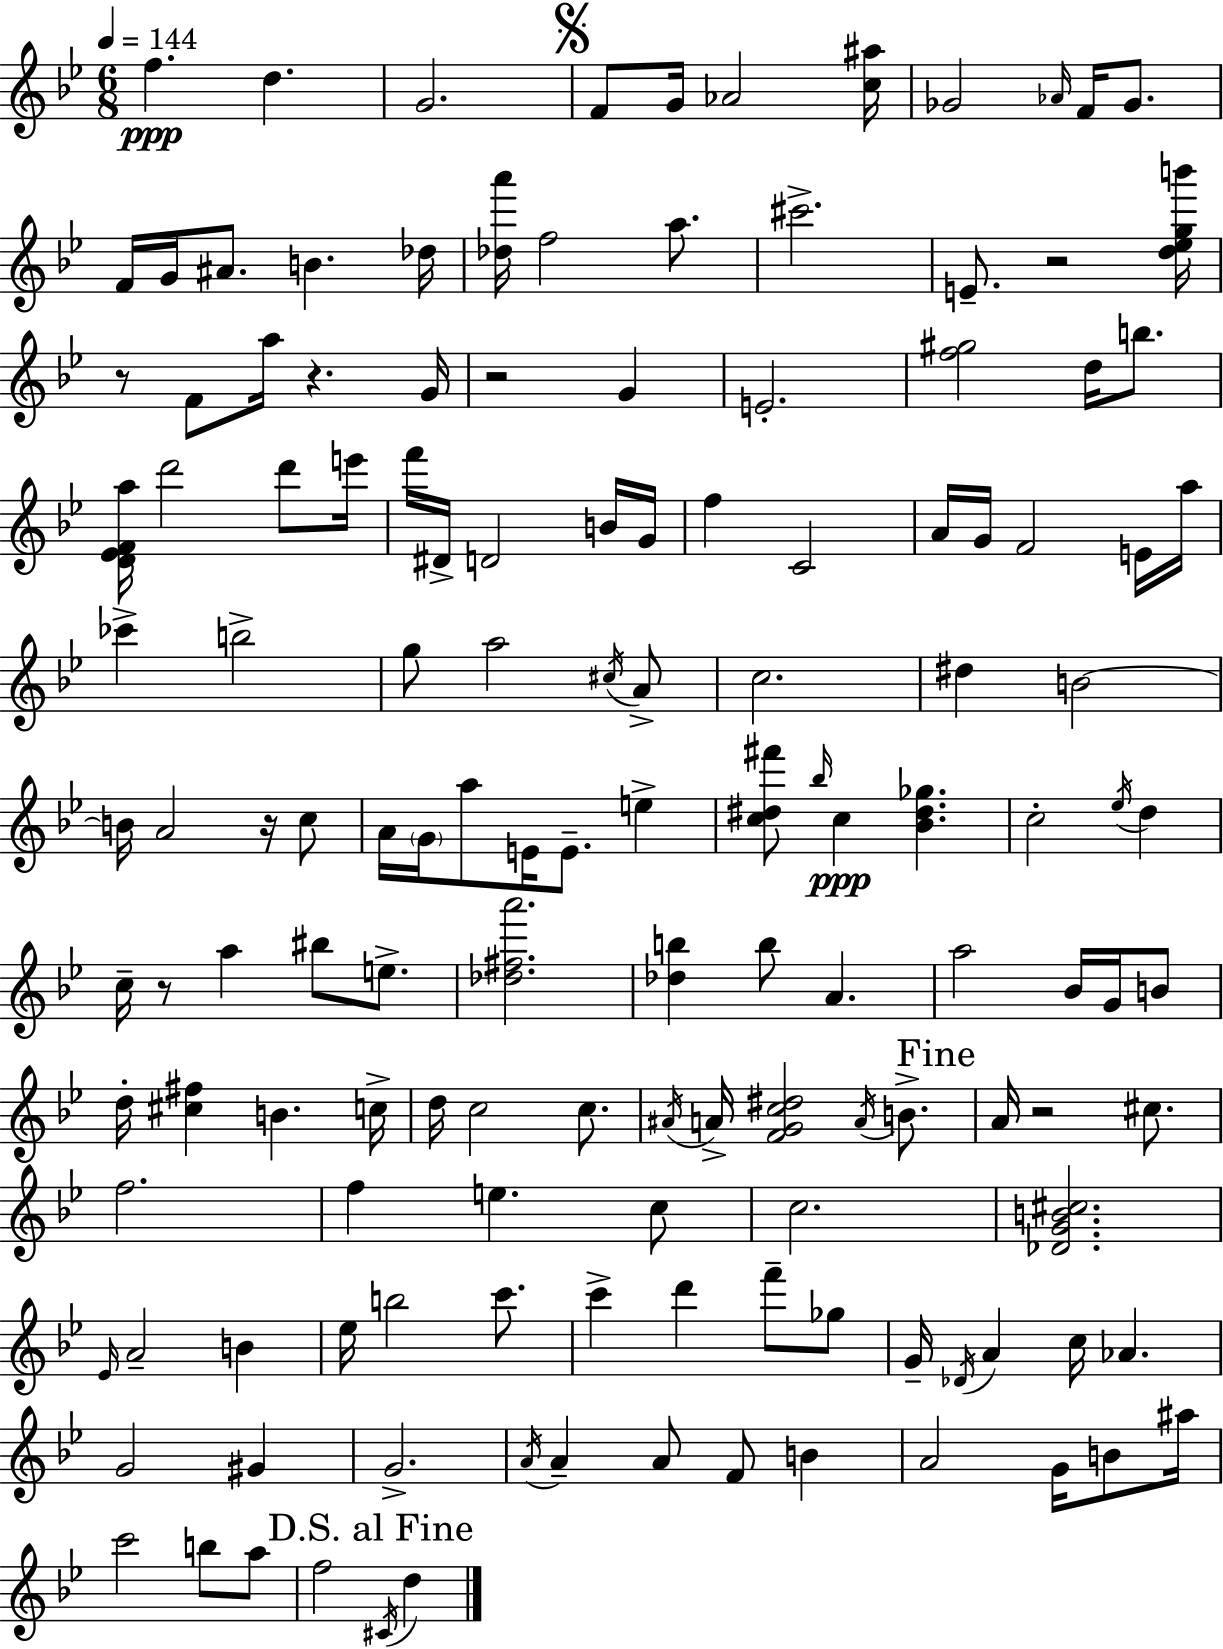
X:1
T:
M:6/8
L:1/8
Q:1/4=144
K:Bb
!ppp!f3 d3 | G6 !segno!| F G/2 _A4 [c^a]/2 | _G4 {_A/2} F/2 _G3/2 |
F/2 G/2 ^A3/2 =B3 _d/2 | [_da']/2 f4 a3/2 | !accent!^c'6 | !tenuto!=E3/2 z4 [d_eg=b']/2 |
z F a/2 z3 G/2 | z4 G2 | .=E6 | [f^g]4 d/2 =b3/2 |
[DEFa]/2 d'4 d' =e'/2 | f'/2 !accent!^D/2 =D4 =B/2 G/2 | f2 C4 | A/2 G/2 F4 =E/2 a/2 |
!accent!_c'2 !accent!=b4 | g a4 {/^c/2} !accent!A | c6 | ^d2 =B4- |
=B/2 A4 z/2 c | A/2 G/2 a =E/2 !tenuto!=E3/2 !accent!=e2 | [c^d^f'] {b/2} !ppp!c2 [B^d_g]3 | .c4 {/e/2} d2 |
!tenuto!c/2 z a2 ^b !accent!=e3/2 | [_d^fa']6 | [_d=b]2 =b A3 | a4 B/2 G/2 =B |
.d/2 [^c^f]2 =B3 !accent!=c/2 | d/2 c4 c3/2 | {/^A/2} !accent!=A/2 [FGc^d]4 {/=A/2} !accent!=B3/2 "^Fine"| A/2 z4 ^c3/2 |
f6 | f2 =e3 c | c6 | [_DG=B^c]6 |
{E/2} !tenuto!A4 =B2 | e/2 =b4 c'3/2 | !accent!c'2 d'2 !tenuto!f' _g | !tenuto!G/2 {/_D/2} A2 c/2 _A3 |
G4 ^G2 | !accent!G6 | {/A/2} !tenuto!A2 A F =B2 | A4 G/2 =B ^a/2 |
c'4 =b a | f4 {/^C/2} d2 "^D.S. al Fine"|]